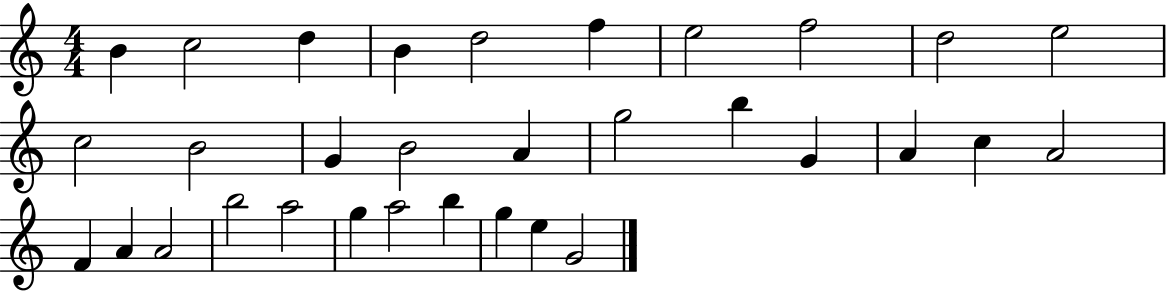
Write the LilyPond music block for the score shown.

{
  \clef treble
  \numericTimeSignature
  \time 4/4
  \key c \major
  b'4 c''2 d''4 | b'4 d''2 f''4 | e''2 f''2 | d''2 e''2 | \break c''2 b'2 | g'4 b'2 a'4 | g''2 b''4 g'4 | a'4 c''4 a'2 | \break f'4 a'4 a'2 | b''2 a''2 | g''4 a''2 b''4 | g''4 e''4 g'2 | \break \bar "|."
}